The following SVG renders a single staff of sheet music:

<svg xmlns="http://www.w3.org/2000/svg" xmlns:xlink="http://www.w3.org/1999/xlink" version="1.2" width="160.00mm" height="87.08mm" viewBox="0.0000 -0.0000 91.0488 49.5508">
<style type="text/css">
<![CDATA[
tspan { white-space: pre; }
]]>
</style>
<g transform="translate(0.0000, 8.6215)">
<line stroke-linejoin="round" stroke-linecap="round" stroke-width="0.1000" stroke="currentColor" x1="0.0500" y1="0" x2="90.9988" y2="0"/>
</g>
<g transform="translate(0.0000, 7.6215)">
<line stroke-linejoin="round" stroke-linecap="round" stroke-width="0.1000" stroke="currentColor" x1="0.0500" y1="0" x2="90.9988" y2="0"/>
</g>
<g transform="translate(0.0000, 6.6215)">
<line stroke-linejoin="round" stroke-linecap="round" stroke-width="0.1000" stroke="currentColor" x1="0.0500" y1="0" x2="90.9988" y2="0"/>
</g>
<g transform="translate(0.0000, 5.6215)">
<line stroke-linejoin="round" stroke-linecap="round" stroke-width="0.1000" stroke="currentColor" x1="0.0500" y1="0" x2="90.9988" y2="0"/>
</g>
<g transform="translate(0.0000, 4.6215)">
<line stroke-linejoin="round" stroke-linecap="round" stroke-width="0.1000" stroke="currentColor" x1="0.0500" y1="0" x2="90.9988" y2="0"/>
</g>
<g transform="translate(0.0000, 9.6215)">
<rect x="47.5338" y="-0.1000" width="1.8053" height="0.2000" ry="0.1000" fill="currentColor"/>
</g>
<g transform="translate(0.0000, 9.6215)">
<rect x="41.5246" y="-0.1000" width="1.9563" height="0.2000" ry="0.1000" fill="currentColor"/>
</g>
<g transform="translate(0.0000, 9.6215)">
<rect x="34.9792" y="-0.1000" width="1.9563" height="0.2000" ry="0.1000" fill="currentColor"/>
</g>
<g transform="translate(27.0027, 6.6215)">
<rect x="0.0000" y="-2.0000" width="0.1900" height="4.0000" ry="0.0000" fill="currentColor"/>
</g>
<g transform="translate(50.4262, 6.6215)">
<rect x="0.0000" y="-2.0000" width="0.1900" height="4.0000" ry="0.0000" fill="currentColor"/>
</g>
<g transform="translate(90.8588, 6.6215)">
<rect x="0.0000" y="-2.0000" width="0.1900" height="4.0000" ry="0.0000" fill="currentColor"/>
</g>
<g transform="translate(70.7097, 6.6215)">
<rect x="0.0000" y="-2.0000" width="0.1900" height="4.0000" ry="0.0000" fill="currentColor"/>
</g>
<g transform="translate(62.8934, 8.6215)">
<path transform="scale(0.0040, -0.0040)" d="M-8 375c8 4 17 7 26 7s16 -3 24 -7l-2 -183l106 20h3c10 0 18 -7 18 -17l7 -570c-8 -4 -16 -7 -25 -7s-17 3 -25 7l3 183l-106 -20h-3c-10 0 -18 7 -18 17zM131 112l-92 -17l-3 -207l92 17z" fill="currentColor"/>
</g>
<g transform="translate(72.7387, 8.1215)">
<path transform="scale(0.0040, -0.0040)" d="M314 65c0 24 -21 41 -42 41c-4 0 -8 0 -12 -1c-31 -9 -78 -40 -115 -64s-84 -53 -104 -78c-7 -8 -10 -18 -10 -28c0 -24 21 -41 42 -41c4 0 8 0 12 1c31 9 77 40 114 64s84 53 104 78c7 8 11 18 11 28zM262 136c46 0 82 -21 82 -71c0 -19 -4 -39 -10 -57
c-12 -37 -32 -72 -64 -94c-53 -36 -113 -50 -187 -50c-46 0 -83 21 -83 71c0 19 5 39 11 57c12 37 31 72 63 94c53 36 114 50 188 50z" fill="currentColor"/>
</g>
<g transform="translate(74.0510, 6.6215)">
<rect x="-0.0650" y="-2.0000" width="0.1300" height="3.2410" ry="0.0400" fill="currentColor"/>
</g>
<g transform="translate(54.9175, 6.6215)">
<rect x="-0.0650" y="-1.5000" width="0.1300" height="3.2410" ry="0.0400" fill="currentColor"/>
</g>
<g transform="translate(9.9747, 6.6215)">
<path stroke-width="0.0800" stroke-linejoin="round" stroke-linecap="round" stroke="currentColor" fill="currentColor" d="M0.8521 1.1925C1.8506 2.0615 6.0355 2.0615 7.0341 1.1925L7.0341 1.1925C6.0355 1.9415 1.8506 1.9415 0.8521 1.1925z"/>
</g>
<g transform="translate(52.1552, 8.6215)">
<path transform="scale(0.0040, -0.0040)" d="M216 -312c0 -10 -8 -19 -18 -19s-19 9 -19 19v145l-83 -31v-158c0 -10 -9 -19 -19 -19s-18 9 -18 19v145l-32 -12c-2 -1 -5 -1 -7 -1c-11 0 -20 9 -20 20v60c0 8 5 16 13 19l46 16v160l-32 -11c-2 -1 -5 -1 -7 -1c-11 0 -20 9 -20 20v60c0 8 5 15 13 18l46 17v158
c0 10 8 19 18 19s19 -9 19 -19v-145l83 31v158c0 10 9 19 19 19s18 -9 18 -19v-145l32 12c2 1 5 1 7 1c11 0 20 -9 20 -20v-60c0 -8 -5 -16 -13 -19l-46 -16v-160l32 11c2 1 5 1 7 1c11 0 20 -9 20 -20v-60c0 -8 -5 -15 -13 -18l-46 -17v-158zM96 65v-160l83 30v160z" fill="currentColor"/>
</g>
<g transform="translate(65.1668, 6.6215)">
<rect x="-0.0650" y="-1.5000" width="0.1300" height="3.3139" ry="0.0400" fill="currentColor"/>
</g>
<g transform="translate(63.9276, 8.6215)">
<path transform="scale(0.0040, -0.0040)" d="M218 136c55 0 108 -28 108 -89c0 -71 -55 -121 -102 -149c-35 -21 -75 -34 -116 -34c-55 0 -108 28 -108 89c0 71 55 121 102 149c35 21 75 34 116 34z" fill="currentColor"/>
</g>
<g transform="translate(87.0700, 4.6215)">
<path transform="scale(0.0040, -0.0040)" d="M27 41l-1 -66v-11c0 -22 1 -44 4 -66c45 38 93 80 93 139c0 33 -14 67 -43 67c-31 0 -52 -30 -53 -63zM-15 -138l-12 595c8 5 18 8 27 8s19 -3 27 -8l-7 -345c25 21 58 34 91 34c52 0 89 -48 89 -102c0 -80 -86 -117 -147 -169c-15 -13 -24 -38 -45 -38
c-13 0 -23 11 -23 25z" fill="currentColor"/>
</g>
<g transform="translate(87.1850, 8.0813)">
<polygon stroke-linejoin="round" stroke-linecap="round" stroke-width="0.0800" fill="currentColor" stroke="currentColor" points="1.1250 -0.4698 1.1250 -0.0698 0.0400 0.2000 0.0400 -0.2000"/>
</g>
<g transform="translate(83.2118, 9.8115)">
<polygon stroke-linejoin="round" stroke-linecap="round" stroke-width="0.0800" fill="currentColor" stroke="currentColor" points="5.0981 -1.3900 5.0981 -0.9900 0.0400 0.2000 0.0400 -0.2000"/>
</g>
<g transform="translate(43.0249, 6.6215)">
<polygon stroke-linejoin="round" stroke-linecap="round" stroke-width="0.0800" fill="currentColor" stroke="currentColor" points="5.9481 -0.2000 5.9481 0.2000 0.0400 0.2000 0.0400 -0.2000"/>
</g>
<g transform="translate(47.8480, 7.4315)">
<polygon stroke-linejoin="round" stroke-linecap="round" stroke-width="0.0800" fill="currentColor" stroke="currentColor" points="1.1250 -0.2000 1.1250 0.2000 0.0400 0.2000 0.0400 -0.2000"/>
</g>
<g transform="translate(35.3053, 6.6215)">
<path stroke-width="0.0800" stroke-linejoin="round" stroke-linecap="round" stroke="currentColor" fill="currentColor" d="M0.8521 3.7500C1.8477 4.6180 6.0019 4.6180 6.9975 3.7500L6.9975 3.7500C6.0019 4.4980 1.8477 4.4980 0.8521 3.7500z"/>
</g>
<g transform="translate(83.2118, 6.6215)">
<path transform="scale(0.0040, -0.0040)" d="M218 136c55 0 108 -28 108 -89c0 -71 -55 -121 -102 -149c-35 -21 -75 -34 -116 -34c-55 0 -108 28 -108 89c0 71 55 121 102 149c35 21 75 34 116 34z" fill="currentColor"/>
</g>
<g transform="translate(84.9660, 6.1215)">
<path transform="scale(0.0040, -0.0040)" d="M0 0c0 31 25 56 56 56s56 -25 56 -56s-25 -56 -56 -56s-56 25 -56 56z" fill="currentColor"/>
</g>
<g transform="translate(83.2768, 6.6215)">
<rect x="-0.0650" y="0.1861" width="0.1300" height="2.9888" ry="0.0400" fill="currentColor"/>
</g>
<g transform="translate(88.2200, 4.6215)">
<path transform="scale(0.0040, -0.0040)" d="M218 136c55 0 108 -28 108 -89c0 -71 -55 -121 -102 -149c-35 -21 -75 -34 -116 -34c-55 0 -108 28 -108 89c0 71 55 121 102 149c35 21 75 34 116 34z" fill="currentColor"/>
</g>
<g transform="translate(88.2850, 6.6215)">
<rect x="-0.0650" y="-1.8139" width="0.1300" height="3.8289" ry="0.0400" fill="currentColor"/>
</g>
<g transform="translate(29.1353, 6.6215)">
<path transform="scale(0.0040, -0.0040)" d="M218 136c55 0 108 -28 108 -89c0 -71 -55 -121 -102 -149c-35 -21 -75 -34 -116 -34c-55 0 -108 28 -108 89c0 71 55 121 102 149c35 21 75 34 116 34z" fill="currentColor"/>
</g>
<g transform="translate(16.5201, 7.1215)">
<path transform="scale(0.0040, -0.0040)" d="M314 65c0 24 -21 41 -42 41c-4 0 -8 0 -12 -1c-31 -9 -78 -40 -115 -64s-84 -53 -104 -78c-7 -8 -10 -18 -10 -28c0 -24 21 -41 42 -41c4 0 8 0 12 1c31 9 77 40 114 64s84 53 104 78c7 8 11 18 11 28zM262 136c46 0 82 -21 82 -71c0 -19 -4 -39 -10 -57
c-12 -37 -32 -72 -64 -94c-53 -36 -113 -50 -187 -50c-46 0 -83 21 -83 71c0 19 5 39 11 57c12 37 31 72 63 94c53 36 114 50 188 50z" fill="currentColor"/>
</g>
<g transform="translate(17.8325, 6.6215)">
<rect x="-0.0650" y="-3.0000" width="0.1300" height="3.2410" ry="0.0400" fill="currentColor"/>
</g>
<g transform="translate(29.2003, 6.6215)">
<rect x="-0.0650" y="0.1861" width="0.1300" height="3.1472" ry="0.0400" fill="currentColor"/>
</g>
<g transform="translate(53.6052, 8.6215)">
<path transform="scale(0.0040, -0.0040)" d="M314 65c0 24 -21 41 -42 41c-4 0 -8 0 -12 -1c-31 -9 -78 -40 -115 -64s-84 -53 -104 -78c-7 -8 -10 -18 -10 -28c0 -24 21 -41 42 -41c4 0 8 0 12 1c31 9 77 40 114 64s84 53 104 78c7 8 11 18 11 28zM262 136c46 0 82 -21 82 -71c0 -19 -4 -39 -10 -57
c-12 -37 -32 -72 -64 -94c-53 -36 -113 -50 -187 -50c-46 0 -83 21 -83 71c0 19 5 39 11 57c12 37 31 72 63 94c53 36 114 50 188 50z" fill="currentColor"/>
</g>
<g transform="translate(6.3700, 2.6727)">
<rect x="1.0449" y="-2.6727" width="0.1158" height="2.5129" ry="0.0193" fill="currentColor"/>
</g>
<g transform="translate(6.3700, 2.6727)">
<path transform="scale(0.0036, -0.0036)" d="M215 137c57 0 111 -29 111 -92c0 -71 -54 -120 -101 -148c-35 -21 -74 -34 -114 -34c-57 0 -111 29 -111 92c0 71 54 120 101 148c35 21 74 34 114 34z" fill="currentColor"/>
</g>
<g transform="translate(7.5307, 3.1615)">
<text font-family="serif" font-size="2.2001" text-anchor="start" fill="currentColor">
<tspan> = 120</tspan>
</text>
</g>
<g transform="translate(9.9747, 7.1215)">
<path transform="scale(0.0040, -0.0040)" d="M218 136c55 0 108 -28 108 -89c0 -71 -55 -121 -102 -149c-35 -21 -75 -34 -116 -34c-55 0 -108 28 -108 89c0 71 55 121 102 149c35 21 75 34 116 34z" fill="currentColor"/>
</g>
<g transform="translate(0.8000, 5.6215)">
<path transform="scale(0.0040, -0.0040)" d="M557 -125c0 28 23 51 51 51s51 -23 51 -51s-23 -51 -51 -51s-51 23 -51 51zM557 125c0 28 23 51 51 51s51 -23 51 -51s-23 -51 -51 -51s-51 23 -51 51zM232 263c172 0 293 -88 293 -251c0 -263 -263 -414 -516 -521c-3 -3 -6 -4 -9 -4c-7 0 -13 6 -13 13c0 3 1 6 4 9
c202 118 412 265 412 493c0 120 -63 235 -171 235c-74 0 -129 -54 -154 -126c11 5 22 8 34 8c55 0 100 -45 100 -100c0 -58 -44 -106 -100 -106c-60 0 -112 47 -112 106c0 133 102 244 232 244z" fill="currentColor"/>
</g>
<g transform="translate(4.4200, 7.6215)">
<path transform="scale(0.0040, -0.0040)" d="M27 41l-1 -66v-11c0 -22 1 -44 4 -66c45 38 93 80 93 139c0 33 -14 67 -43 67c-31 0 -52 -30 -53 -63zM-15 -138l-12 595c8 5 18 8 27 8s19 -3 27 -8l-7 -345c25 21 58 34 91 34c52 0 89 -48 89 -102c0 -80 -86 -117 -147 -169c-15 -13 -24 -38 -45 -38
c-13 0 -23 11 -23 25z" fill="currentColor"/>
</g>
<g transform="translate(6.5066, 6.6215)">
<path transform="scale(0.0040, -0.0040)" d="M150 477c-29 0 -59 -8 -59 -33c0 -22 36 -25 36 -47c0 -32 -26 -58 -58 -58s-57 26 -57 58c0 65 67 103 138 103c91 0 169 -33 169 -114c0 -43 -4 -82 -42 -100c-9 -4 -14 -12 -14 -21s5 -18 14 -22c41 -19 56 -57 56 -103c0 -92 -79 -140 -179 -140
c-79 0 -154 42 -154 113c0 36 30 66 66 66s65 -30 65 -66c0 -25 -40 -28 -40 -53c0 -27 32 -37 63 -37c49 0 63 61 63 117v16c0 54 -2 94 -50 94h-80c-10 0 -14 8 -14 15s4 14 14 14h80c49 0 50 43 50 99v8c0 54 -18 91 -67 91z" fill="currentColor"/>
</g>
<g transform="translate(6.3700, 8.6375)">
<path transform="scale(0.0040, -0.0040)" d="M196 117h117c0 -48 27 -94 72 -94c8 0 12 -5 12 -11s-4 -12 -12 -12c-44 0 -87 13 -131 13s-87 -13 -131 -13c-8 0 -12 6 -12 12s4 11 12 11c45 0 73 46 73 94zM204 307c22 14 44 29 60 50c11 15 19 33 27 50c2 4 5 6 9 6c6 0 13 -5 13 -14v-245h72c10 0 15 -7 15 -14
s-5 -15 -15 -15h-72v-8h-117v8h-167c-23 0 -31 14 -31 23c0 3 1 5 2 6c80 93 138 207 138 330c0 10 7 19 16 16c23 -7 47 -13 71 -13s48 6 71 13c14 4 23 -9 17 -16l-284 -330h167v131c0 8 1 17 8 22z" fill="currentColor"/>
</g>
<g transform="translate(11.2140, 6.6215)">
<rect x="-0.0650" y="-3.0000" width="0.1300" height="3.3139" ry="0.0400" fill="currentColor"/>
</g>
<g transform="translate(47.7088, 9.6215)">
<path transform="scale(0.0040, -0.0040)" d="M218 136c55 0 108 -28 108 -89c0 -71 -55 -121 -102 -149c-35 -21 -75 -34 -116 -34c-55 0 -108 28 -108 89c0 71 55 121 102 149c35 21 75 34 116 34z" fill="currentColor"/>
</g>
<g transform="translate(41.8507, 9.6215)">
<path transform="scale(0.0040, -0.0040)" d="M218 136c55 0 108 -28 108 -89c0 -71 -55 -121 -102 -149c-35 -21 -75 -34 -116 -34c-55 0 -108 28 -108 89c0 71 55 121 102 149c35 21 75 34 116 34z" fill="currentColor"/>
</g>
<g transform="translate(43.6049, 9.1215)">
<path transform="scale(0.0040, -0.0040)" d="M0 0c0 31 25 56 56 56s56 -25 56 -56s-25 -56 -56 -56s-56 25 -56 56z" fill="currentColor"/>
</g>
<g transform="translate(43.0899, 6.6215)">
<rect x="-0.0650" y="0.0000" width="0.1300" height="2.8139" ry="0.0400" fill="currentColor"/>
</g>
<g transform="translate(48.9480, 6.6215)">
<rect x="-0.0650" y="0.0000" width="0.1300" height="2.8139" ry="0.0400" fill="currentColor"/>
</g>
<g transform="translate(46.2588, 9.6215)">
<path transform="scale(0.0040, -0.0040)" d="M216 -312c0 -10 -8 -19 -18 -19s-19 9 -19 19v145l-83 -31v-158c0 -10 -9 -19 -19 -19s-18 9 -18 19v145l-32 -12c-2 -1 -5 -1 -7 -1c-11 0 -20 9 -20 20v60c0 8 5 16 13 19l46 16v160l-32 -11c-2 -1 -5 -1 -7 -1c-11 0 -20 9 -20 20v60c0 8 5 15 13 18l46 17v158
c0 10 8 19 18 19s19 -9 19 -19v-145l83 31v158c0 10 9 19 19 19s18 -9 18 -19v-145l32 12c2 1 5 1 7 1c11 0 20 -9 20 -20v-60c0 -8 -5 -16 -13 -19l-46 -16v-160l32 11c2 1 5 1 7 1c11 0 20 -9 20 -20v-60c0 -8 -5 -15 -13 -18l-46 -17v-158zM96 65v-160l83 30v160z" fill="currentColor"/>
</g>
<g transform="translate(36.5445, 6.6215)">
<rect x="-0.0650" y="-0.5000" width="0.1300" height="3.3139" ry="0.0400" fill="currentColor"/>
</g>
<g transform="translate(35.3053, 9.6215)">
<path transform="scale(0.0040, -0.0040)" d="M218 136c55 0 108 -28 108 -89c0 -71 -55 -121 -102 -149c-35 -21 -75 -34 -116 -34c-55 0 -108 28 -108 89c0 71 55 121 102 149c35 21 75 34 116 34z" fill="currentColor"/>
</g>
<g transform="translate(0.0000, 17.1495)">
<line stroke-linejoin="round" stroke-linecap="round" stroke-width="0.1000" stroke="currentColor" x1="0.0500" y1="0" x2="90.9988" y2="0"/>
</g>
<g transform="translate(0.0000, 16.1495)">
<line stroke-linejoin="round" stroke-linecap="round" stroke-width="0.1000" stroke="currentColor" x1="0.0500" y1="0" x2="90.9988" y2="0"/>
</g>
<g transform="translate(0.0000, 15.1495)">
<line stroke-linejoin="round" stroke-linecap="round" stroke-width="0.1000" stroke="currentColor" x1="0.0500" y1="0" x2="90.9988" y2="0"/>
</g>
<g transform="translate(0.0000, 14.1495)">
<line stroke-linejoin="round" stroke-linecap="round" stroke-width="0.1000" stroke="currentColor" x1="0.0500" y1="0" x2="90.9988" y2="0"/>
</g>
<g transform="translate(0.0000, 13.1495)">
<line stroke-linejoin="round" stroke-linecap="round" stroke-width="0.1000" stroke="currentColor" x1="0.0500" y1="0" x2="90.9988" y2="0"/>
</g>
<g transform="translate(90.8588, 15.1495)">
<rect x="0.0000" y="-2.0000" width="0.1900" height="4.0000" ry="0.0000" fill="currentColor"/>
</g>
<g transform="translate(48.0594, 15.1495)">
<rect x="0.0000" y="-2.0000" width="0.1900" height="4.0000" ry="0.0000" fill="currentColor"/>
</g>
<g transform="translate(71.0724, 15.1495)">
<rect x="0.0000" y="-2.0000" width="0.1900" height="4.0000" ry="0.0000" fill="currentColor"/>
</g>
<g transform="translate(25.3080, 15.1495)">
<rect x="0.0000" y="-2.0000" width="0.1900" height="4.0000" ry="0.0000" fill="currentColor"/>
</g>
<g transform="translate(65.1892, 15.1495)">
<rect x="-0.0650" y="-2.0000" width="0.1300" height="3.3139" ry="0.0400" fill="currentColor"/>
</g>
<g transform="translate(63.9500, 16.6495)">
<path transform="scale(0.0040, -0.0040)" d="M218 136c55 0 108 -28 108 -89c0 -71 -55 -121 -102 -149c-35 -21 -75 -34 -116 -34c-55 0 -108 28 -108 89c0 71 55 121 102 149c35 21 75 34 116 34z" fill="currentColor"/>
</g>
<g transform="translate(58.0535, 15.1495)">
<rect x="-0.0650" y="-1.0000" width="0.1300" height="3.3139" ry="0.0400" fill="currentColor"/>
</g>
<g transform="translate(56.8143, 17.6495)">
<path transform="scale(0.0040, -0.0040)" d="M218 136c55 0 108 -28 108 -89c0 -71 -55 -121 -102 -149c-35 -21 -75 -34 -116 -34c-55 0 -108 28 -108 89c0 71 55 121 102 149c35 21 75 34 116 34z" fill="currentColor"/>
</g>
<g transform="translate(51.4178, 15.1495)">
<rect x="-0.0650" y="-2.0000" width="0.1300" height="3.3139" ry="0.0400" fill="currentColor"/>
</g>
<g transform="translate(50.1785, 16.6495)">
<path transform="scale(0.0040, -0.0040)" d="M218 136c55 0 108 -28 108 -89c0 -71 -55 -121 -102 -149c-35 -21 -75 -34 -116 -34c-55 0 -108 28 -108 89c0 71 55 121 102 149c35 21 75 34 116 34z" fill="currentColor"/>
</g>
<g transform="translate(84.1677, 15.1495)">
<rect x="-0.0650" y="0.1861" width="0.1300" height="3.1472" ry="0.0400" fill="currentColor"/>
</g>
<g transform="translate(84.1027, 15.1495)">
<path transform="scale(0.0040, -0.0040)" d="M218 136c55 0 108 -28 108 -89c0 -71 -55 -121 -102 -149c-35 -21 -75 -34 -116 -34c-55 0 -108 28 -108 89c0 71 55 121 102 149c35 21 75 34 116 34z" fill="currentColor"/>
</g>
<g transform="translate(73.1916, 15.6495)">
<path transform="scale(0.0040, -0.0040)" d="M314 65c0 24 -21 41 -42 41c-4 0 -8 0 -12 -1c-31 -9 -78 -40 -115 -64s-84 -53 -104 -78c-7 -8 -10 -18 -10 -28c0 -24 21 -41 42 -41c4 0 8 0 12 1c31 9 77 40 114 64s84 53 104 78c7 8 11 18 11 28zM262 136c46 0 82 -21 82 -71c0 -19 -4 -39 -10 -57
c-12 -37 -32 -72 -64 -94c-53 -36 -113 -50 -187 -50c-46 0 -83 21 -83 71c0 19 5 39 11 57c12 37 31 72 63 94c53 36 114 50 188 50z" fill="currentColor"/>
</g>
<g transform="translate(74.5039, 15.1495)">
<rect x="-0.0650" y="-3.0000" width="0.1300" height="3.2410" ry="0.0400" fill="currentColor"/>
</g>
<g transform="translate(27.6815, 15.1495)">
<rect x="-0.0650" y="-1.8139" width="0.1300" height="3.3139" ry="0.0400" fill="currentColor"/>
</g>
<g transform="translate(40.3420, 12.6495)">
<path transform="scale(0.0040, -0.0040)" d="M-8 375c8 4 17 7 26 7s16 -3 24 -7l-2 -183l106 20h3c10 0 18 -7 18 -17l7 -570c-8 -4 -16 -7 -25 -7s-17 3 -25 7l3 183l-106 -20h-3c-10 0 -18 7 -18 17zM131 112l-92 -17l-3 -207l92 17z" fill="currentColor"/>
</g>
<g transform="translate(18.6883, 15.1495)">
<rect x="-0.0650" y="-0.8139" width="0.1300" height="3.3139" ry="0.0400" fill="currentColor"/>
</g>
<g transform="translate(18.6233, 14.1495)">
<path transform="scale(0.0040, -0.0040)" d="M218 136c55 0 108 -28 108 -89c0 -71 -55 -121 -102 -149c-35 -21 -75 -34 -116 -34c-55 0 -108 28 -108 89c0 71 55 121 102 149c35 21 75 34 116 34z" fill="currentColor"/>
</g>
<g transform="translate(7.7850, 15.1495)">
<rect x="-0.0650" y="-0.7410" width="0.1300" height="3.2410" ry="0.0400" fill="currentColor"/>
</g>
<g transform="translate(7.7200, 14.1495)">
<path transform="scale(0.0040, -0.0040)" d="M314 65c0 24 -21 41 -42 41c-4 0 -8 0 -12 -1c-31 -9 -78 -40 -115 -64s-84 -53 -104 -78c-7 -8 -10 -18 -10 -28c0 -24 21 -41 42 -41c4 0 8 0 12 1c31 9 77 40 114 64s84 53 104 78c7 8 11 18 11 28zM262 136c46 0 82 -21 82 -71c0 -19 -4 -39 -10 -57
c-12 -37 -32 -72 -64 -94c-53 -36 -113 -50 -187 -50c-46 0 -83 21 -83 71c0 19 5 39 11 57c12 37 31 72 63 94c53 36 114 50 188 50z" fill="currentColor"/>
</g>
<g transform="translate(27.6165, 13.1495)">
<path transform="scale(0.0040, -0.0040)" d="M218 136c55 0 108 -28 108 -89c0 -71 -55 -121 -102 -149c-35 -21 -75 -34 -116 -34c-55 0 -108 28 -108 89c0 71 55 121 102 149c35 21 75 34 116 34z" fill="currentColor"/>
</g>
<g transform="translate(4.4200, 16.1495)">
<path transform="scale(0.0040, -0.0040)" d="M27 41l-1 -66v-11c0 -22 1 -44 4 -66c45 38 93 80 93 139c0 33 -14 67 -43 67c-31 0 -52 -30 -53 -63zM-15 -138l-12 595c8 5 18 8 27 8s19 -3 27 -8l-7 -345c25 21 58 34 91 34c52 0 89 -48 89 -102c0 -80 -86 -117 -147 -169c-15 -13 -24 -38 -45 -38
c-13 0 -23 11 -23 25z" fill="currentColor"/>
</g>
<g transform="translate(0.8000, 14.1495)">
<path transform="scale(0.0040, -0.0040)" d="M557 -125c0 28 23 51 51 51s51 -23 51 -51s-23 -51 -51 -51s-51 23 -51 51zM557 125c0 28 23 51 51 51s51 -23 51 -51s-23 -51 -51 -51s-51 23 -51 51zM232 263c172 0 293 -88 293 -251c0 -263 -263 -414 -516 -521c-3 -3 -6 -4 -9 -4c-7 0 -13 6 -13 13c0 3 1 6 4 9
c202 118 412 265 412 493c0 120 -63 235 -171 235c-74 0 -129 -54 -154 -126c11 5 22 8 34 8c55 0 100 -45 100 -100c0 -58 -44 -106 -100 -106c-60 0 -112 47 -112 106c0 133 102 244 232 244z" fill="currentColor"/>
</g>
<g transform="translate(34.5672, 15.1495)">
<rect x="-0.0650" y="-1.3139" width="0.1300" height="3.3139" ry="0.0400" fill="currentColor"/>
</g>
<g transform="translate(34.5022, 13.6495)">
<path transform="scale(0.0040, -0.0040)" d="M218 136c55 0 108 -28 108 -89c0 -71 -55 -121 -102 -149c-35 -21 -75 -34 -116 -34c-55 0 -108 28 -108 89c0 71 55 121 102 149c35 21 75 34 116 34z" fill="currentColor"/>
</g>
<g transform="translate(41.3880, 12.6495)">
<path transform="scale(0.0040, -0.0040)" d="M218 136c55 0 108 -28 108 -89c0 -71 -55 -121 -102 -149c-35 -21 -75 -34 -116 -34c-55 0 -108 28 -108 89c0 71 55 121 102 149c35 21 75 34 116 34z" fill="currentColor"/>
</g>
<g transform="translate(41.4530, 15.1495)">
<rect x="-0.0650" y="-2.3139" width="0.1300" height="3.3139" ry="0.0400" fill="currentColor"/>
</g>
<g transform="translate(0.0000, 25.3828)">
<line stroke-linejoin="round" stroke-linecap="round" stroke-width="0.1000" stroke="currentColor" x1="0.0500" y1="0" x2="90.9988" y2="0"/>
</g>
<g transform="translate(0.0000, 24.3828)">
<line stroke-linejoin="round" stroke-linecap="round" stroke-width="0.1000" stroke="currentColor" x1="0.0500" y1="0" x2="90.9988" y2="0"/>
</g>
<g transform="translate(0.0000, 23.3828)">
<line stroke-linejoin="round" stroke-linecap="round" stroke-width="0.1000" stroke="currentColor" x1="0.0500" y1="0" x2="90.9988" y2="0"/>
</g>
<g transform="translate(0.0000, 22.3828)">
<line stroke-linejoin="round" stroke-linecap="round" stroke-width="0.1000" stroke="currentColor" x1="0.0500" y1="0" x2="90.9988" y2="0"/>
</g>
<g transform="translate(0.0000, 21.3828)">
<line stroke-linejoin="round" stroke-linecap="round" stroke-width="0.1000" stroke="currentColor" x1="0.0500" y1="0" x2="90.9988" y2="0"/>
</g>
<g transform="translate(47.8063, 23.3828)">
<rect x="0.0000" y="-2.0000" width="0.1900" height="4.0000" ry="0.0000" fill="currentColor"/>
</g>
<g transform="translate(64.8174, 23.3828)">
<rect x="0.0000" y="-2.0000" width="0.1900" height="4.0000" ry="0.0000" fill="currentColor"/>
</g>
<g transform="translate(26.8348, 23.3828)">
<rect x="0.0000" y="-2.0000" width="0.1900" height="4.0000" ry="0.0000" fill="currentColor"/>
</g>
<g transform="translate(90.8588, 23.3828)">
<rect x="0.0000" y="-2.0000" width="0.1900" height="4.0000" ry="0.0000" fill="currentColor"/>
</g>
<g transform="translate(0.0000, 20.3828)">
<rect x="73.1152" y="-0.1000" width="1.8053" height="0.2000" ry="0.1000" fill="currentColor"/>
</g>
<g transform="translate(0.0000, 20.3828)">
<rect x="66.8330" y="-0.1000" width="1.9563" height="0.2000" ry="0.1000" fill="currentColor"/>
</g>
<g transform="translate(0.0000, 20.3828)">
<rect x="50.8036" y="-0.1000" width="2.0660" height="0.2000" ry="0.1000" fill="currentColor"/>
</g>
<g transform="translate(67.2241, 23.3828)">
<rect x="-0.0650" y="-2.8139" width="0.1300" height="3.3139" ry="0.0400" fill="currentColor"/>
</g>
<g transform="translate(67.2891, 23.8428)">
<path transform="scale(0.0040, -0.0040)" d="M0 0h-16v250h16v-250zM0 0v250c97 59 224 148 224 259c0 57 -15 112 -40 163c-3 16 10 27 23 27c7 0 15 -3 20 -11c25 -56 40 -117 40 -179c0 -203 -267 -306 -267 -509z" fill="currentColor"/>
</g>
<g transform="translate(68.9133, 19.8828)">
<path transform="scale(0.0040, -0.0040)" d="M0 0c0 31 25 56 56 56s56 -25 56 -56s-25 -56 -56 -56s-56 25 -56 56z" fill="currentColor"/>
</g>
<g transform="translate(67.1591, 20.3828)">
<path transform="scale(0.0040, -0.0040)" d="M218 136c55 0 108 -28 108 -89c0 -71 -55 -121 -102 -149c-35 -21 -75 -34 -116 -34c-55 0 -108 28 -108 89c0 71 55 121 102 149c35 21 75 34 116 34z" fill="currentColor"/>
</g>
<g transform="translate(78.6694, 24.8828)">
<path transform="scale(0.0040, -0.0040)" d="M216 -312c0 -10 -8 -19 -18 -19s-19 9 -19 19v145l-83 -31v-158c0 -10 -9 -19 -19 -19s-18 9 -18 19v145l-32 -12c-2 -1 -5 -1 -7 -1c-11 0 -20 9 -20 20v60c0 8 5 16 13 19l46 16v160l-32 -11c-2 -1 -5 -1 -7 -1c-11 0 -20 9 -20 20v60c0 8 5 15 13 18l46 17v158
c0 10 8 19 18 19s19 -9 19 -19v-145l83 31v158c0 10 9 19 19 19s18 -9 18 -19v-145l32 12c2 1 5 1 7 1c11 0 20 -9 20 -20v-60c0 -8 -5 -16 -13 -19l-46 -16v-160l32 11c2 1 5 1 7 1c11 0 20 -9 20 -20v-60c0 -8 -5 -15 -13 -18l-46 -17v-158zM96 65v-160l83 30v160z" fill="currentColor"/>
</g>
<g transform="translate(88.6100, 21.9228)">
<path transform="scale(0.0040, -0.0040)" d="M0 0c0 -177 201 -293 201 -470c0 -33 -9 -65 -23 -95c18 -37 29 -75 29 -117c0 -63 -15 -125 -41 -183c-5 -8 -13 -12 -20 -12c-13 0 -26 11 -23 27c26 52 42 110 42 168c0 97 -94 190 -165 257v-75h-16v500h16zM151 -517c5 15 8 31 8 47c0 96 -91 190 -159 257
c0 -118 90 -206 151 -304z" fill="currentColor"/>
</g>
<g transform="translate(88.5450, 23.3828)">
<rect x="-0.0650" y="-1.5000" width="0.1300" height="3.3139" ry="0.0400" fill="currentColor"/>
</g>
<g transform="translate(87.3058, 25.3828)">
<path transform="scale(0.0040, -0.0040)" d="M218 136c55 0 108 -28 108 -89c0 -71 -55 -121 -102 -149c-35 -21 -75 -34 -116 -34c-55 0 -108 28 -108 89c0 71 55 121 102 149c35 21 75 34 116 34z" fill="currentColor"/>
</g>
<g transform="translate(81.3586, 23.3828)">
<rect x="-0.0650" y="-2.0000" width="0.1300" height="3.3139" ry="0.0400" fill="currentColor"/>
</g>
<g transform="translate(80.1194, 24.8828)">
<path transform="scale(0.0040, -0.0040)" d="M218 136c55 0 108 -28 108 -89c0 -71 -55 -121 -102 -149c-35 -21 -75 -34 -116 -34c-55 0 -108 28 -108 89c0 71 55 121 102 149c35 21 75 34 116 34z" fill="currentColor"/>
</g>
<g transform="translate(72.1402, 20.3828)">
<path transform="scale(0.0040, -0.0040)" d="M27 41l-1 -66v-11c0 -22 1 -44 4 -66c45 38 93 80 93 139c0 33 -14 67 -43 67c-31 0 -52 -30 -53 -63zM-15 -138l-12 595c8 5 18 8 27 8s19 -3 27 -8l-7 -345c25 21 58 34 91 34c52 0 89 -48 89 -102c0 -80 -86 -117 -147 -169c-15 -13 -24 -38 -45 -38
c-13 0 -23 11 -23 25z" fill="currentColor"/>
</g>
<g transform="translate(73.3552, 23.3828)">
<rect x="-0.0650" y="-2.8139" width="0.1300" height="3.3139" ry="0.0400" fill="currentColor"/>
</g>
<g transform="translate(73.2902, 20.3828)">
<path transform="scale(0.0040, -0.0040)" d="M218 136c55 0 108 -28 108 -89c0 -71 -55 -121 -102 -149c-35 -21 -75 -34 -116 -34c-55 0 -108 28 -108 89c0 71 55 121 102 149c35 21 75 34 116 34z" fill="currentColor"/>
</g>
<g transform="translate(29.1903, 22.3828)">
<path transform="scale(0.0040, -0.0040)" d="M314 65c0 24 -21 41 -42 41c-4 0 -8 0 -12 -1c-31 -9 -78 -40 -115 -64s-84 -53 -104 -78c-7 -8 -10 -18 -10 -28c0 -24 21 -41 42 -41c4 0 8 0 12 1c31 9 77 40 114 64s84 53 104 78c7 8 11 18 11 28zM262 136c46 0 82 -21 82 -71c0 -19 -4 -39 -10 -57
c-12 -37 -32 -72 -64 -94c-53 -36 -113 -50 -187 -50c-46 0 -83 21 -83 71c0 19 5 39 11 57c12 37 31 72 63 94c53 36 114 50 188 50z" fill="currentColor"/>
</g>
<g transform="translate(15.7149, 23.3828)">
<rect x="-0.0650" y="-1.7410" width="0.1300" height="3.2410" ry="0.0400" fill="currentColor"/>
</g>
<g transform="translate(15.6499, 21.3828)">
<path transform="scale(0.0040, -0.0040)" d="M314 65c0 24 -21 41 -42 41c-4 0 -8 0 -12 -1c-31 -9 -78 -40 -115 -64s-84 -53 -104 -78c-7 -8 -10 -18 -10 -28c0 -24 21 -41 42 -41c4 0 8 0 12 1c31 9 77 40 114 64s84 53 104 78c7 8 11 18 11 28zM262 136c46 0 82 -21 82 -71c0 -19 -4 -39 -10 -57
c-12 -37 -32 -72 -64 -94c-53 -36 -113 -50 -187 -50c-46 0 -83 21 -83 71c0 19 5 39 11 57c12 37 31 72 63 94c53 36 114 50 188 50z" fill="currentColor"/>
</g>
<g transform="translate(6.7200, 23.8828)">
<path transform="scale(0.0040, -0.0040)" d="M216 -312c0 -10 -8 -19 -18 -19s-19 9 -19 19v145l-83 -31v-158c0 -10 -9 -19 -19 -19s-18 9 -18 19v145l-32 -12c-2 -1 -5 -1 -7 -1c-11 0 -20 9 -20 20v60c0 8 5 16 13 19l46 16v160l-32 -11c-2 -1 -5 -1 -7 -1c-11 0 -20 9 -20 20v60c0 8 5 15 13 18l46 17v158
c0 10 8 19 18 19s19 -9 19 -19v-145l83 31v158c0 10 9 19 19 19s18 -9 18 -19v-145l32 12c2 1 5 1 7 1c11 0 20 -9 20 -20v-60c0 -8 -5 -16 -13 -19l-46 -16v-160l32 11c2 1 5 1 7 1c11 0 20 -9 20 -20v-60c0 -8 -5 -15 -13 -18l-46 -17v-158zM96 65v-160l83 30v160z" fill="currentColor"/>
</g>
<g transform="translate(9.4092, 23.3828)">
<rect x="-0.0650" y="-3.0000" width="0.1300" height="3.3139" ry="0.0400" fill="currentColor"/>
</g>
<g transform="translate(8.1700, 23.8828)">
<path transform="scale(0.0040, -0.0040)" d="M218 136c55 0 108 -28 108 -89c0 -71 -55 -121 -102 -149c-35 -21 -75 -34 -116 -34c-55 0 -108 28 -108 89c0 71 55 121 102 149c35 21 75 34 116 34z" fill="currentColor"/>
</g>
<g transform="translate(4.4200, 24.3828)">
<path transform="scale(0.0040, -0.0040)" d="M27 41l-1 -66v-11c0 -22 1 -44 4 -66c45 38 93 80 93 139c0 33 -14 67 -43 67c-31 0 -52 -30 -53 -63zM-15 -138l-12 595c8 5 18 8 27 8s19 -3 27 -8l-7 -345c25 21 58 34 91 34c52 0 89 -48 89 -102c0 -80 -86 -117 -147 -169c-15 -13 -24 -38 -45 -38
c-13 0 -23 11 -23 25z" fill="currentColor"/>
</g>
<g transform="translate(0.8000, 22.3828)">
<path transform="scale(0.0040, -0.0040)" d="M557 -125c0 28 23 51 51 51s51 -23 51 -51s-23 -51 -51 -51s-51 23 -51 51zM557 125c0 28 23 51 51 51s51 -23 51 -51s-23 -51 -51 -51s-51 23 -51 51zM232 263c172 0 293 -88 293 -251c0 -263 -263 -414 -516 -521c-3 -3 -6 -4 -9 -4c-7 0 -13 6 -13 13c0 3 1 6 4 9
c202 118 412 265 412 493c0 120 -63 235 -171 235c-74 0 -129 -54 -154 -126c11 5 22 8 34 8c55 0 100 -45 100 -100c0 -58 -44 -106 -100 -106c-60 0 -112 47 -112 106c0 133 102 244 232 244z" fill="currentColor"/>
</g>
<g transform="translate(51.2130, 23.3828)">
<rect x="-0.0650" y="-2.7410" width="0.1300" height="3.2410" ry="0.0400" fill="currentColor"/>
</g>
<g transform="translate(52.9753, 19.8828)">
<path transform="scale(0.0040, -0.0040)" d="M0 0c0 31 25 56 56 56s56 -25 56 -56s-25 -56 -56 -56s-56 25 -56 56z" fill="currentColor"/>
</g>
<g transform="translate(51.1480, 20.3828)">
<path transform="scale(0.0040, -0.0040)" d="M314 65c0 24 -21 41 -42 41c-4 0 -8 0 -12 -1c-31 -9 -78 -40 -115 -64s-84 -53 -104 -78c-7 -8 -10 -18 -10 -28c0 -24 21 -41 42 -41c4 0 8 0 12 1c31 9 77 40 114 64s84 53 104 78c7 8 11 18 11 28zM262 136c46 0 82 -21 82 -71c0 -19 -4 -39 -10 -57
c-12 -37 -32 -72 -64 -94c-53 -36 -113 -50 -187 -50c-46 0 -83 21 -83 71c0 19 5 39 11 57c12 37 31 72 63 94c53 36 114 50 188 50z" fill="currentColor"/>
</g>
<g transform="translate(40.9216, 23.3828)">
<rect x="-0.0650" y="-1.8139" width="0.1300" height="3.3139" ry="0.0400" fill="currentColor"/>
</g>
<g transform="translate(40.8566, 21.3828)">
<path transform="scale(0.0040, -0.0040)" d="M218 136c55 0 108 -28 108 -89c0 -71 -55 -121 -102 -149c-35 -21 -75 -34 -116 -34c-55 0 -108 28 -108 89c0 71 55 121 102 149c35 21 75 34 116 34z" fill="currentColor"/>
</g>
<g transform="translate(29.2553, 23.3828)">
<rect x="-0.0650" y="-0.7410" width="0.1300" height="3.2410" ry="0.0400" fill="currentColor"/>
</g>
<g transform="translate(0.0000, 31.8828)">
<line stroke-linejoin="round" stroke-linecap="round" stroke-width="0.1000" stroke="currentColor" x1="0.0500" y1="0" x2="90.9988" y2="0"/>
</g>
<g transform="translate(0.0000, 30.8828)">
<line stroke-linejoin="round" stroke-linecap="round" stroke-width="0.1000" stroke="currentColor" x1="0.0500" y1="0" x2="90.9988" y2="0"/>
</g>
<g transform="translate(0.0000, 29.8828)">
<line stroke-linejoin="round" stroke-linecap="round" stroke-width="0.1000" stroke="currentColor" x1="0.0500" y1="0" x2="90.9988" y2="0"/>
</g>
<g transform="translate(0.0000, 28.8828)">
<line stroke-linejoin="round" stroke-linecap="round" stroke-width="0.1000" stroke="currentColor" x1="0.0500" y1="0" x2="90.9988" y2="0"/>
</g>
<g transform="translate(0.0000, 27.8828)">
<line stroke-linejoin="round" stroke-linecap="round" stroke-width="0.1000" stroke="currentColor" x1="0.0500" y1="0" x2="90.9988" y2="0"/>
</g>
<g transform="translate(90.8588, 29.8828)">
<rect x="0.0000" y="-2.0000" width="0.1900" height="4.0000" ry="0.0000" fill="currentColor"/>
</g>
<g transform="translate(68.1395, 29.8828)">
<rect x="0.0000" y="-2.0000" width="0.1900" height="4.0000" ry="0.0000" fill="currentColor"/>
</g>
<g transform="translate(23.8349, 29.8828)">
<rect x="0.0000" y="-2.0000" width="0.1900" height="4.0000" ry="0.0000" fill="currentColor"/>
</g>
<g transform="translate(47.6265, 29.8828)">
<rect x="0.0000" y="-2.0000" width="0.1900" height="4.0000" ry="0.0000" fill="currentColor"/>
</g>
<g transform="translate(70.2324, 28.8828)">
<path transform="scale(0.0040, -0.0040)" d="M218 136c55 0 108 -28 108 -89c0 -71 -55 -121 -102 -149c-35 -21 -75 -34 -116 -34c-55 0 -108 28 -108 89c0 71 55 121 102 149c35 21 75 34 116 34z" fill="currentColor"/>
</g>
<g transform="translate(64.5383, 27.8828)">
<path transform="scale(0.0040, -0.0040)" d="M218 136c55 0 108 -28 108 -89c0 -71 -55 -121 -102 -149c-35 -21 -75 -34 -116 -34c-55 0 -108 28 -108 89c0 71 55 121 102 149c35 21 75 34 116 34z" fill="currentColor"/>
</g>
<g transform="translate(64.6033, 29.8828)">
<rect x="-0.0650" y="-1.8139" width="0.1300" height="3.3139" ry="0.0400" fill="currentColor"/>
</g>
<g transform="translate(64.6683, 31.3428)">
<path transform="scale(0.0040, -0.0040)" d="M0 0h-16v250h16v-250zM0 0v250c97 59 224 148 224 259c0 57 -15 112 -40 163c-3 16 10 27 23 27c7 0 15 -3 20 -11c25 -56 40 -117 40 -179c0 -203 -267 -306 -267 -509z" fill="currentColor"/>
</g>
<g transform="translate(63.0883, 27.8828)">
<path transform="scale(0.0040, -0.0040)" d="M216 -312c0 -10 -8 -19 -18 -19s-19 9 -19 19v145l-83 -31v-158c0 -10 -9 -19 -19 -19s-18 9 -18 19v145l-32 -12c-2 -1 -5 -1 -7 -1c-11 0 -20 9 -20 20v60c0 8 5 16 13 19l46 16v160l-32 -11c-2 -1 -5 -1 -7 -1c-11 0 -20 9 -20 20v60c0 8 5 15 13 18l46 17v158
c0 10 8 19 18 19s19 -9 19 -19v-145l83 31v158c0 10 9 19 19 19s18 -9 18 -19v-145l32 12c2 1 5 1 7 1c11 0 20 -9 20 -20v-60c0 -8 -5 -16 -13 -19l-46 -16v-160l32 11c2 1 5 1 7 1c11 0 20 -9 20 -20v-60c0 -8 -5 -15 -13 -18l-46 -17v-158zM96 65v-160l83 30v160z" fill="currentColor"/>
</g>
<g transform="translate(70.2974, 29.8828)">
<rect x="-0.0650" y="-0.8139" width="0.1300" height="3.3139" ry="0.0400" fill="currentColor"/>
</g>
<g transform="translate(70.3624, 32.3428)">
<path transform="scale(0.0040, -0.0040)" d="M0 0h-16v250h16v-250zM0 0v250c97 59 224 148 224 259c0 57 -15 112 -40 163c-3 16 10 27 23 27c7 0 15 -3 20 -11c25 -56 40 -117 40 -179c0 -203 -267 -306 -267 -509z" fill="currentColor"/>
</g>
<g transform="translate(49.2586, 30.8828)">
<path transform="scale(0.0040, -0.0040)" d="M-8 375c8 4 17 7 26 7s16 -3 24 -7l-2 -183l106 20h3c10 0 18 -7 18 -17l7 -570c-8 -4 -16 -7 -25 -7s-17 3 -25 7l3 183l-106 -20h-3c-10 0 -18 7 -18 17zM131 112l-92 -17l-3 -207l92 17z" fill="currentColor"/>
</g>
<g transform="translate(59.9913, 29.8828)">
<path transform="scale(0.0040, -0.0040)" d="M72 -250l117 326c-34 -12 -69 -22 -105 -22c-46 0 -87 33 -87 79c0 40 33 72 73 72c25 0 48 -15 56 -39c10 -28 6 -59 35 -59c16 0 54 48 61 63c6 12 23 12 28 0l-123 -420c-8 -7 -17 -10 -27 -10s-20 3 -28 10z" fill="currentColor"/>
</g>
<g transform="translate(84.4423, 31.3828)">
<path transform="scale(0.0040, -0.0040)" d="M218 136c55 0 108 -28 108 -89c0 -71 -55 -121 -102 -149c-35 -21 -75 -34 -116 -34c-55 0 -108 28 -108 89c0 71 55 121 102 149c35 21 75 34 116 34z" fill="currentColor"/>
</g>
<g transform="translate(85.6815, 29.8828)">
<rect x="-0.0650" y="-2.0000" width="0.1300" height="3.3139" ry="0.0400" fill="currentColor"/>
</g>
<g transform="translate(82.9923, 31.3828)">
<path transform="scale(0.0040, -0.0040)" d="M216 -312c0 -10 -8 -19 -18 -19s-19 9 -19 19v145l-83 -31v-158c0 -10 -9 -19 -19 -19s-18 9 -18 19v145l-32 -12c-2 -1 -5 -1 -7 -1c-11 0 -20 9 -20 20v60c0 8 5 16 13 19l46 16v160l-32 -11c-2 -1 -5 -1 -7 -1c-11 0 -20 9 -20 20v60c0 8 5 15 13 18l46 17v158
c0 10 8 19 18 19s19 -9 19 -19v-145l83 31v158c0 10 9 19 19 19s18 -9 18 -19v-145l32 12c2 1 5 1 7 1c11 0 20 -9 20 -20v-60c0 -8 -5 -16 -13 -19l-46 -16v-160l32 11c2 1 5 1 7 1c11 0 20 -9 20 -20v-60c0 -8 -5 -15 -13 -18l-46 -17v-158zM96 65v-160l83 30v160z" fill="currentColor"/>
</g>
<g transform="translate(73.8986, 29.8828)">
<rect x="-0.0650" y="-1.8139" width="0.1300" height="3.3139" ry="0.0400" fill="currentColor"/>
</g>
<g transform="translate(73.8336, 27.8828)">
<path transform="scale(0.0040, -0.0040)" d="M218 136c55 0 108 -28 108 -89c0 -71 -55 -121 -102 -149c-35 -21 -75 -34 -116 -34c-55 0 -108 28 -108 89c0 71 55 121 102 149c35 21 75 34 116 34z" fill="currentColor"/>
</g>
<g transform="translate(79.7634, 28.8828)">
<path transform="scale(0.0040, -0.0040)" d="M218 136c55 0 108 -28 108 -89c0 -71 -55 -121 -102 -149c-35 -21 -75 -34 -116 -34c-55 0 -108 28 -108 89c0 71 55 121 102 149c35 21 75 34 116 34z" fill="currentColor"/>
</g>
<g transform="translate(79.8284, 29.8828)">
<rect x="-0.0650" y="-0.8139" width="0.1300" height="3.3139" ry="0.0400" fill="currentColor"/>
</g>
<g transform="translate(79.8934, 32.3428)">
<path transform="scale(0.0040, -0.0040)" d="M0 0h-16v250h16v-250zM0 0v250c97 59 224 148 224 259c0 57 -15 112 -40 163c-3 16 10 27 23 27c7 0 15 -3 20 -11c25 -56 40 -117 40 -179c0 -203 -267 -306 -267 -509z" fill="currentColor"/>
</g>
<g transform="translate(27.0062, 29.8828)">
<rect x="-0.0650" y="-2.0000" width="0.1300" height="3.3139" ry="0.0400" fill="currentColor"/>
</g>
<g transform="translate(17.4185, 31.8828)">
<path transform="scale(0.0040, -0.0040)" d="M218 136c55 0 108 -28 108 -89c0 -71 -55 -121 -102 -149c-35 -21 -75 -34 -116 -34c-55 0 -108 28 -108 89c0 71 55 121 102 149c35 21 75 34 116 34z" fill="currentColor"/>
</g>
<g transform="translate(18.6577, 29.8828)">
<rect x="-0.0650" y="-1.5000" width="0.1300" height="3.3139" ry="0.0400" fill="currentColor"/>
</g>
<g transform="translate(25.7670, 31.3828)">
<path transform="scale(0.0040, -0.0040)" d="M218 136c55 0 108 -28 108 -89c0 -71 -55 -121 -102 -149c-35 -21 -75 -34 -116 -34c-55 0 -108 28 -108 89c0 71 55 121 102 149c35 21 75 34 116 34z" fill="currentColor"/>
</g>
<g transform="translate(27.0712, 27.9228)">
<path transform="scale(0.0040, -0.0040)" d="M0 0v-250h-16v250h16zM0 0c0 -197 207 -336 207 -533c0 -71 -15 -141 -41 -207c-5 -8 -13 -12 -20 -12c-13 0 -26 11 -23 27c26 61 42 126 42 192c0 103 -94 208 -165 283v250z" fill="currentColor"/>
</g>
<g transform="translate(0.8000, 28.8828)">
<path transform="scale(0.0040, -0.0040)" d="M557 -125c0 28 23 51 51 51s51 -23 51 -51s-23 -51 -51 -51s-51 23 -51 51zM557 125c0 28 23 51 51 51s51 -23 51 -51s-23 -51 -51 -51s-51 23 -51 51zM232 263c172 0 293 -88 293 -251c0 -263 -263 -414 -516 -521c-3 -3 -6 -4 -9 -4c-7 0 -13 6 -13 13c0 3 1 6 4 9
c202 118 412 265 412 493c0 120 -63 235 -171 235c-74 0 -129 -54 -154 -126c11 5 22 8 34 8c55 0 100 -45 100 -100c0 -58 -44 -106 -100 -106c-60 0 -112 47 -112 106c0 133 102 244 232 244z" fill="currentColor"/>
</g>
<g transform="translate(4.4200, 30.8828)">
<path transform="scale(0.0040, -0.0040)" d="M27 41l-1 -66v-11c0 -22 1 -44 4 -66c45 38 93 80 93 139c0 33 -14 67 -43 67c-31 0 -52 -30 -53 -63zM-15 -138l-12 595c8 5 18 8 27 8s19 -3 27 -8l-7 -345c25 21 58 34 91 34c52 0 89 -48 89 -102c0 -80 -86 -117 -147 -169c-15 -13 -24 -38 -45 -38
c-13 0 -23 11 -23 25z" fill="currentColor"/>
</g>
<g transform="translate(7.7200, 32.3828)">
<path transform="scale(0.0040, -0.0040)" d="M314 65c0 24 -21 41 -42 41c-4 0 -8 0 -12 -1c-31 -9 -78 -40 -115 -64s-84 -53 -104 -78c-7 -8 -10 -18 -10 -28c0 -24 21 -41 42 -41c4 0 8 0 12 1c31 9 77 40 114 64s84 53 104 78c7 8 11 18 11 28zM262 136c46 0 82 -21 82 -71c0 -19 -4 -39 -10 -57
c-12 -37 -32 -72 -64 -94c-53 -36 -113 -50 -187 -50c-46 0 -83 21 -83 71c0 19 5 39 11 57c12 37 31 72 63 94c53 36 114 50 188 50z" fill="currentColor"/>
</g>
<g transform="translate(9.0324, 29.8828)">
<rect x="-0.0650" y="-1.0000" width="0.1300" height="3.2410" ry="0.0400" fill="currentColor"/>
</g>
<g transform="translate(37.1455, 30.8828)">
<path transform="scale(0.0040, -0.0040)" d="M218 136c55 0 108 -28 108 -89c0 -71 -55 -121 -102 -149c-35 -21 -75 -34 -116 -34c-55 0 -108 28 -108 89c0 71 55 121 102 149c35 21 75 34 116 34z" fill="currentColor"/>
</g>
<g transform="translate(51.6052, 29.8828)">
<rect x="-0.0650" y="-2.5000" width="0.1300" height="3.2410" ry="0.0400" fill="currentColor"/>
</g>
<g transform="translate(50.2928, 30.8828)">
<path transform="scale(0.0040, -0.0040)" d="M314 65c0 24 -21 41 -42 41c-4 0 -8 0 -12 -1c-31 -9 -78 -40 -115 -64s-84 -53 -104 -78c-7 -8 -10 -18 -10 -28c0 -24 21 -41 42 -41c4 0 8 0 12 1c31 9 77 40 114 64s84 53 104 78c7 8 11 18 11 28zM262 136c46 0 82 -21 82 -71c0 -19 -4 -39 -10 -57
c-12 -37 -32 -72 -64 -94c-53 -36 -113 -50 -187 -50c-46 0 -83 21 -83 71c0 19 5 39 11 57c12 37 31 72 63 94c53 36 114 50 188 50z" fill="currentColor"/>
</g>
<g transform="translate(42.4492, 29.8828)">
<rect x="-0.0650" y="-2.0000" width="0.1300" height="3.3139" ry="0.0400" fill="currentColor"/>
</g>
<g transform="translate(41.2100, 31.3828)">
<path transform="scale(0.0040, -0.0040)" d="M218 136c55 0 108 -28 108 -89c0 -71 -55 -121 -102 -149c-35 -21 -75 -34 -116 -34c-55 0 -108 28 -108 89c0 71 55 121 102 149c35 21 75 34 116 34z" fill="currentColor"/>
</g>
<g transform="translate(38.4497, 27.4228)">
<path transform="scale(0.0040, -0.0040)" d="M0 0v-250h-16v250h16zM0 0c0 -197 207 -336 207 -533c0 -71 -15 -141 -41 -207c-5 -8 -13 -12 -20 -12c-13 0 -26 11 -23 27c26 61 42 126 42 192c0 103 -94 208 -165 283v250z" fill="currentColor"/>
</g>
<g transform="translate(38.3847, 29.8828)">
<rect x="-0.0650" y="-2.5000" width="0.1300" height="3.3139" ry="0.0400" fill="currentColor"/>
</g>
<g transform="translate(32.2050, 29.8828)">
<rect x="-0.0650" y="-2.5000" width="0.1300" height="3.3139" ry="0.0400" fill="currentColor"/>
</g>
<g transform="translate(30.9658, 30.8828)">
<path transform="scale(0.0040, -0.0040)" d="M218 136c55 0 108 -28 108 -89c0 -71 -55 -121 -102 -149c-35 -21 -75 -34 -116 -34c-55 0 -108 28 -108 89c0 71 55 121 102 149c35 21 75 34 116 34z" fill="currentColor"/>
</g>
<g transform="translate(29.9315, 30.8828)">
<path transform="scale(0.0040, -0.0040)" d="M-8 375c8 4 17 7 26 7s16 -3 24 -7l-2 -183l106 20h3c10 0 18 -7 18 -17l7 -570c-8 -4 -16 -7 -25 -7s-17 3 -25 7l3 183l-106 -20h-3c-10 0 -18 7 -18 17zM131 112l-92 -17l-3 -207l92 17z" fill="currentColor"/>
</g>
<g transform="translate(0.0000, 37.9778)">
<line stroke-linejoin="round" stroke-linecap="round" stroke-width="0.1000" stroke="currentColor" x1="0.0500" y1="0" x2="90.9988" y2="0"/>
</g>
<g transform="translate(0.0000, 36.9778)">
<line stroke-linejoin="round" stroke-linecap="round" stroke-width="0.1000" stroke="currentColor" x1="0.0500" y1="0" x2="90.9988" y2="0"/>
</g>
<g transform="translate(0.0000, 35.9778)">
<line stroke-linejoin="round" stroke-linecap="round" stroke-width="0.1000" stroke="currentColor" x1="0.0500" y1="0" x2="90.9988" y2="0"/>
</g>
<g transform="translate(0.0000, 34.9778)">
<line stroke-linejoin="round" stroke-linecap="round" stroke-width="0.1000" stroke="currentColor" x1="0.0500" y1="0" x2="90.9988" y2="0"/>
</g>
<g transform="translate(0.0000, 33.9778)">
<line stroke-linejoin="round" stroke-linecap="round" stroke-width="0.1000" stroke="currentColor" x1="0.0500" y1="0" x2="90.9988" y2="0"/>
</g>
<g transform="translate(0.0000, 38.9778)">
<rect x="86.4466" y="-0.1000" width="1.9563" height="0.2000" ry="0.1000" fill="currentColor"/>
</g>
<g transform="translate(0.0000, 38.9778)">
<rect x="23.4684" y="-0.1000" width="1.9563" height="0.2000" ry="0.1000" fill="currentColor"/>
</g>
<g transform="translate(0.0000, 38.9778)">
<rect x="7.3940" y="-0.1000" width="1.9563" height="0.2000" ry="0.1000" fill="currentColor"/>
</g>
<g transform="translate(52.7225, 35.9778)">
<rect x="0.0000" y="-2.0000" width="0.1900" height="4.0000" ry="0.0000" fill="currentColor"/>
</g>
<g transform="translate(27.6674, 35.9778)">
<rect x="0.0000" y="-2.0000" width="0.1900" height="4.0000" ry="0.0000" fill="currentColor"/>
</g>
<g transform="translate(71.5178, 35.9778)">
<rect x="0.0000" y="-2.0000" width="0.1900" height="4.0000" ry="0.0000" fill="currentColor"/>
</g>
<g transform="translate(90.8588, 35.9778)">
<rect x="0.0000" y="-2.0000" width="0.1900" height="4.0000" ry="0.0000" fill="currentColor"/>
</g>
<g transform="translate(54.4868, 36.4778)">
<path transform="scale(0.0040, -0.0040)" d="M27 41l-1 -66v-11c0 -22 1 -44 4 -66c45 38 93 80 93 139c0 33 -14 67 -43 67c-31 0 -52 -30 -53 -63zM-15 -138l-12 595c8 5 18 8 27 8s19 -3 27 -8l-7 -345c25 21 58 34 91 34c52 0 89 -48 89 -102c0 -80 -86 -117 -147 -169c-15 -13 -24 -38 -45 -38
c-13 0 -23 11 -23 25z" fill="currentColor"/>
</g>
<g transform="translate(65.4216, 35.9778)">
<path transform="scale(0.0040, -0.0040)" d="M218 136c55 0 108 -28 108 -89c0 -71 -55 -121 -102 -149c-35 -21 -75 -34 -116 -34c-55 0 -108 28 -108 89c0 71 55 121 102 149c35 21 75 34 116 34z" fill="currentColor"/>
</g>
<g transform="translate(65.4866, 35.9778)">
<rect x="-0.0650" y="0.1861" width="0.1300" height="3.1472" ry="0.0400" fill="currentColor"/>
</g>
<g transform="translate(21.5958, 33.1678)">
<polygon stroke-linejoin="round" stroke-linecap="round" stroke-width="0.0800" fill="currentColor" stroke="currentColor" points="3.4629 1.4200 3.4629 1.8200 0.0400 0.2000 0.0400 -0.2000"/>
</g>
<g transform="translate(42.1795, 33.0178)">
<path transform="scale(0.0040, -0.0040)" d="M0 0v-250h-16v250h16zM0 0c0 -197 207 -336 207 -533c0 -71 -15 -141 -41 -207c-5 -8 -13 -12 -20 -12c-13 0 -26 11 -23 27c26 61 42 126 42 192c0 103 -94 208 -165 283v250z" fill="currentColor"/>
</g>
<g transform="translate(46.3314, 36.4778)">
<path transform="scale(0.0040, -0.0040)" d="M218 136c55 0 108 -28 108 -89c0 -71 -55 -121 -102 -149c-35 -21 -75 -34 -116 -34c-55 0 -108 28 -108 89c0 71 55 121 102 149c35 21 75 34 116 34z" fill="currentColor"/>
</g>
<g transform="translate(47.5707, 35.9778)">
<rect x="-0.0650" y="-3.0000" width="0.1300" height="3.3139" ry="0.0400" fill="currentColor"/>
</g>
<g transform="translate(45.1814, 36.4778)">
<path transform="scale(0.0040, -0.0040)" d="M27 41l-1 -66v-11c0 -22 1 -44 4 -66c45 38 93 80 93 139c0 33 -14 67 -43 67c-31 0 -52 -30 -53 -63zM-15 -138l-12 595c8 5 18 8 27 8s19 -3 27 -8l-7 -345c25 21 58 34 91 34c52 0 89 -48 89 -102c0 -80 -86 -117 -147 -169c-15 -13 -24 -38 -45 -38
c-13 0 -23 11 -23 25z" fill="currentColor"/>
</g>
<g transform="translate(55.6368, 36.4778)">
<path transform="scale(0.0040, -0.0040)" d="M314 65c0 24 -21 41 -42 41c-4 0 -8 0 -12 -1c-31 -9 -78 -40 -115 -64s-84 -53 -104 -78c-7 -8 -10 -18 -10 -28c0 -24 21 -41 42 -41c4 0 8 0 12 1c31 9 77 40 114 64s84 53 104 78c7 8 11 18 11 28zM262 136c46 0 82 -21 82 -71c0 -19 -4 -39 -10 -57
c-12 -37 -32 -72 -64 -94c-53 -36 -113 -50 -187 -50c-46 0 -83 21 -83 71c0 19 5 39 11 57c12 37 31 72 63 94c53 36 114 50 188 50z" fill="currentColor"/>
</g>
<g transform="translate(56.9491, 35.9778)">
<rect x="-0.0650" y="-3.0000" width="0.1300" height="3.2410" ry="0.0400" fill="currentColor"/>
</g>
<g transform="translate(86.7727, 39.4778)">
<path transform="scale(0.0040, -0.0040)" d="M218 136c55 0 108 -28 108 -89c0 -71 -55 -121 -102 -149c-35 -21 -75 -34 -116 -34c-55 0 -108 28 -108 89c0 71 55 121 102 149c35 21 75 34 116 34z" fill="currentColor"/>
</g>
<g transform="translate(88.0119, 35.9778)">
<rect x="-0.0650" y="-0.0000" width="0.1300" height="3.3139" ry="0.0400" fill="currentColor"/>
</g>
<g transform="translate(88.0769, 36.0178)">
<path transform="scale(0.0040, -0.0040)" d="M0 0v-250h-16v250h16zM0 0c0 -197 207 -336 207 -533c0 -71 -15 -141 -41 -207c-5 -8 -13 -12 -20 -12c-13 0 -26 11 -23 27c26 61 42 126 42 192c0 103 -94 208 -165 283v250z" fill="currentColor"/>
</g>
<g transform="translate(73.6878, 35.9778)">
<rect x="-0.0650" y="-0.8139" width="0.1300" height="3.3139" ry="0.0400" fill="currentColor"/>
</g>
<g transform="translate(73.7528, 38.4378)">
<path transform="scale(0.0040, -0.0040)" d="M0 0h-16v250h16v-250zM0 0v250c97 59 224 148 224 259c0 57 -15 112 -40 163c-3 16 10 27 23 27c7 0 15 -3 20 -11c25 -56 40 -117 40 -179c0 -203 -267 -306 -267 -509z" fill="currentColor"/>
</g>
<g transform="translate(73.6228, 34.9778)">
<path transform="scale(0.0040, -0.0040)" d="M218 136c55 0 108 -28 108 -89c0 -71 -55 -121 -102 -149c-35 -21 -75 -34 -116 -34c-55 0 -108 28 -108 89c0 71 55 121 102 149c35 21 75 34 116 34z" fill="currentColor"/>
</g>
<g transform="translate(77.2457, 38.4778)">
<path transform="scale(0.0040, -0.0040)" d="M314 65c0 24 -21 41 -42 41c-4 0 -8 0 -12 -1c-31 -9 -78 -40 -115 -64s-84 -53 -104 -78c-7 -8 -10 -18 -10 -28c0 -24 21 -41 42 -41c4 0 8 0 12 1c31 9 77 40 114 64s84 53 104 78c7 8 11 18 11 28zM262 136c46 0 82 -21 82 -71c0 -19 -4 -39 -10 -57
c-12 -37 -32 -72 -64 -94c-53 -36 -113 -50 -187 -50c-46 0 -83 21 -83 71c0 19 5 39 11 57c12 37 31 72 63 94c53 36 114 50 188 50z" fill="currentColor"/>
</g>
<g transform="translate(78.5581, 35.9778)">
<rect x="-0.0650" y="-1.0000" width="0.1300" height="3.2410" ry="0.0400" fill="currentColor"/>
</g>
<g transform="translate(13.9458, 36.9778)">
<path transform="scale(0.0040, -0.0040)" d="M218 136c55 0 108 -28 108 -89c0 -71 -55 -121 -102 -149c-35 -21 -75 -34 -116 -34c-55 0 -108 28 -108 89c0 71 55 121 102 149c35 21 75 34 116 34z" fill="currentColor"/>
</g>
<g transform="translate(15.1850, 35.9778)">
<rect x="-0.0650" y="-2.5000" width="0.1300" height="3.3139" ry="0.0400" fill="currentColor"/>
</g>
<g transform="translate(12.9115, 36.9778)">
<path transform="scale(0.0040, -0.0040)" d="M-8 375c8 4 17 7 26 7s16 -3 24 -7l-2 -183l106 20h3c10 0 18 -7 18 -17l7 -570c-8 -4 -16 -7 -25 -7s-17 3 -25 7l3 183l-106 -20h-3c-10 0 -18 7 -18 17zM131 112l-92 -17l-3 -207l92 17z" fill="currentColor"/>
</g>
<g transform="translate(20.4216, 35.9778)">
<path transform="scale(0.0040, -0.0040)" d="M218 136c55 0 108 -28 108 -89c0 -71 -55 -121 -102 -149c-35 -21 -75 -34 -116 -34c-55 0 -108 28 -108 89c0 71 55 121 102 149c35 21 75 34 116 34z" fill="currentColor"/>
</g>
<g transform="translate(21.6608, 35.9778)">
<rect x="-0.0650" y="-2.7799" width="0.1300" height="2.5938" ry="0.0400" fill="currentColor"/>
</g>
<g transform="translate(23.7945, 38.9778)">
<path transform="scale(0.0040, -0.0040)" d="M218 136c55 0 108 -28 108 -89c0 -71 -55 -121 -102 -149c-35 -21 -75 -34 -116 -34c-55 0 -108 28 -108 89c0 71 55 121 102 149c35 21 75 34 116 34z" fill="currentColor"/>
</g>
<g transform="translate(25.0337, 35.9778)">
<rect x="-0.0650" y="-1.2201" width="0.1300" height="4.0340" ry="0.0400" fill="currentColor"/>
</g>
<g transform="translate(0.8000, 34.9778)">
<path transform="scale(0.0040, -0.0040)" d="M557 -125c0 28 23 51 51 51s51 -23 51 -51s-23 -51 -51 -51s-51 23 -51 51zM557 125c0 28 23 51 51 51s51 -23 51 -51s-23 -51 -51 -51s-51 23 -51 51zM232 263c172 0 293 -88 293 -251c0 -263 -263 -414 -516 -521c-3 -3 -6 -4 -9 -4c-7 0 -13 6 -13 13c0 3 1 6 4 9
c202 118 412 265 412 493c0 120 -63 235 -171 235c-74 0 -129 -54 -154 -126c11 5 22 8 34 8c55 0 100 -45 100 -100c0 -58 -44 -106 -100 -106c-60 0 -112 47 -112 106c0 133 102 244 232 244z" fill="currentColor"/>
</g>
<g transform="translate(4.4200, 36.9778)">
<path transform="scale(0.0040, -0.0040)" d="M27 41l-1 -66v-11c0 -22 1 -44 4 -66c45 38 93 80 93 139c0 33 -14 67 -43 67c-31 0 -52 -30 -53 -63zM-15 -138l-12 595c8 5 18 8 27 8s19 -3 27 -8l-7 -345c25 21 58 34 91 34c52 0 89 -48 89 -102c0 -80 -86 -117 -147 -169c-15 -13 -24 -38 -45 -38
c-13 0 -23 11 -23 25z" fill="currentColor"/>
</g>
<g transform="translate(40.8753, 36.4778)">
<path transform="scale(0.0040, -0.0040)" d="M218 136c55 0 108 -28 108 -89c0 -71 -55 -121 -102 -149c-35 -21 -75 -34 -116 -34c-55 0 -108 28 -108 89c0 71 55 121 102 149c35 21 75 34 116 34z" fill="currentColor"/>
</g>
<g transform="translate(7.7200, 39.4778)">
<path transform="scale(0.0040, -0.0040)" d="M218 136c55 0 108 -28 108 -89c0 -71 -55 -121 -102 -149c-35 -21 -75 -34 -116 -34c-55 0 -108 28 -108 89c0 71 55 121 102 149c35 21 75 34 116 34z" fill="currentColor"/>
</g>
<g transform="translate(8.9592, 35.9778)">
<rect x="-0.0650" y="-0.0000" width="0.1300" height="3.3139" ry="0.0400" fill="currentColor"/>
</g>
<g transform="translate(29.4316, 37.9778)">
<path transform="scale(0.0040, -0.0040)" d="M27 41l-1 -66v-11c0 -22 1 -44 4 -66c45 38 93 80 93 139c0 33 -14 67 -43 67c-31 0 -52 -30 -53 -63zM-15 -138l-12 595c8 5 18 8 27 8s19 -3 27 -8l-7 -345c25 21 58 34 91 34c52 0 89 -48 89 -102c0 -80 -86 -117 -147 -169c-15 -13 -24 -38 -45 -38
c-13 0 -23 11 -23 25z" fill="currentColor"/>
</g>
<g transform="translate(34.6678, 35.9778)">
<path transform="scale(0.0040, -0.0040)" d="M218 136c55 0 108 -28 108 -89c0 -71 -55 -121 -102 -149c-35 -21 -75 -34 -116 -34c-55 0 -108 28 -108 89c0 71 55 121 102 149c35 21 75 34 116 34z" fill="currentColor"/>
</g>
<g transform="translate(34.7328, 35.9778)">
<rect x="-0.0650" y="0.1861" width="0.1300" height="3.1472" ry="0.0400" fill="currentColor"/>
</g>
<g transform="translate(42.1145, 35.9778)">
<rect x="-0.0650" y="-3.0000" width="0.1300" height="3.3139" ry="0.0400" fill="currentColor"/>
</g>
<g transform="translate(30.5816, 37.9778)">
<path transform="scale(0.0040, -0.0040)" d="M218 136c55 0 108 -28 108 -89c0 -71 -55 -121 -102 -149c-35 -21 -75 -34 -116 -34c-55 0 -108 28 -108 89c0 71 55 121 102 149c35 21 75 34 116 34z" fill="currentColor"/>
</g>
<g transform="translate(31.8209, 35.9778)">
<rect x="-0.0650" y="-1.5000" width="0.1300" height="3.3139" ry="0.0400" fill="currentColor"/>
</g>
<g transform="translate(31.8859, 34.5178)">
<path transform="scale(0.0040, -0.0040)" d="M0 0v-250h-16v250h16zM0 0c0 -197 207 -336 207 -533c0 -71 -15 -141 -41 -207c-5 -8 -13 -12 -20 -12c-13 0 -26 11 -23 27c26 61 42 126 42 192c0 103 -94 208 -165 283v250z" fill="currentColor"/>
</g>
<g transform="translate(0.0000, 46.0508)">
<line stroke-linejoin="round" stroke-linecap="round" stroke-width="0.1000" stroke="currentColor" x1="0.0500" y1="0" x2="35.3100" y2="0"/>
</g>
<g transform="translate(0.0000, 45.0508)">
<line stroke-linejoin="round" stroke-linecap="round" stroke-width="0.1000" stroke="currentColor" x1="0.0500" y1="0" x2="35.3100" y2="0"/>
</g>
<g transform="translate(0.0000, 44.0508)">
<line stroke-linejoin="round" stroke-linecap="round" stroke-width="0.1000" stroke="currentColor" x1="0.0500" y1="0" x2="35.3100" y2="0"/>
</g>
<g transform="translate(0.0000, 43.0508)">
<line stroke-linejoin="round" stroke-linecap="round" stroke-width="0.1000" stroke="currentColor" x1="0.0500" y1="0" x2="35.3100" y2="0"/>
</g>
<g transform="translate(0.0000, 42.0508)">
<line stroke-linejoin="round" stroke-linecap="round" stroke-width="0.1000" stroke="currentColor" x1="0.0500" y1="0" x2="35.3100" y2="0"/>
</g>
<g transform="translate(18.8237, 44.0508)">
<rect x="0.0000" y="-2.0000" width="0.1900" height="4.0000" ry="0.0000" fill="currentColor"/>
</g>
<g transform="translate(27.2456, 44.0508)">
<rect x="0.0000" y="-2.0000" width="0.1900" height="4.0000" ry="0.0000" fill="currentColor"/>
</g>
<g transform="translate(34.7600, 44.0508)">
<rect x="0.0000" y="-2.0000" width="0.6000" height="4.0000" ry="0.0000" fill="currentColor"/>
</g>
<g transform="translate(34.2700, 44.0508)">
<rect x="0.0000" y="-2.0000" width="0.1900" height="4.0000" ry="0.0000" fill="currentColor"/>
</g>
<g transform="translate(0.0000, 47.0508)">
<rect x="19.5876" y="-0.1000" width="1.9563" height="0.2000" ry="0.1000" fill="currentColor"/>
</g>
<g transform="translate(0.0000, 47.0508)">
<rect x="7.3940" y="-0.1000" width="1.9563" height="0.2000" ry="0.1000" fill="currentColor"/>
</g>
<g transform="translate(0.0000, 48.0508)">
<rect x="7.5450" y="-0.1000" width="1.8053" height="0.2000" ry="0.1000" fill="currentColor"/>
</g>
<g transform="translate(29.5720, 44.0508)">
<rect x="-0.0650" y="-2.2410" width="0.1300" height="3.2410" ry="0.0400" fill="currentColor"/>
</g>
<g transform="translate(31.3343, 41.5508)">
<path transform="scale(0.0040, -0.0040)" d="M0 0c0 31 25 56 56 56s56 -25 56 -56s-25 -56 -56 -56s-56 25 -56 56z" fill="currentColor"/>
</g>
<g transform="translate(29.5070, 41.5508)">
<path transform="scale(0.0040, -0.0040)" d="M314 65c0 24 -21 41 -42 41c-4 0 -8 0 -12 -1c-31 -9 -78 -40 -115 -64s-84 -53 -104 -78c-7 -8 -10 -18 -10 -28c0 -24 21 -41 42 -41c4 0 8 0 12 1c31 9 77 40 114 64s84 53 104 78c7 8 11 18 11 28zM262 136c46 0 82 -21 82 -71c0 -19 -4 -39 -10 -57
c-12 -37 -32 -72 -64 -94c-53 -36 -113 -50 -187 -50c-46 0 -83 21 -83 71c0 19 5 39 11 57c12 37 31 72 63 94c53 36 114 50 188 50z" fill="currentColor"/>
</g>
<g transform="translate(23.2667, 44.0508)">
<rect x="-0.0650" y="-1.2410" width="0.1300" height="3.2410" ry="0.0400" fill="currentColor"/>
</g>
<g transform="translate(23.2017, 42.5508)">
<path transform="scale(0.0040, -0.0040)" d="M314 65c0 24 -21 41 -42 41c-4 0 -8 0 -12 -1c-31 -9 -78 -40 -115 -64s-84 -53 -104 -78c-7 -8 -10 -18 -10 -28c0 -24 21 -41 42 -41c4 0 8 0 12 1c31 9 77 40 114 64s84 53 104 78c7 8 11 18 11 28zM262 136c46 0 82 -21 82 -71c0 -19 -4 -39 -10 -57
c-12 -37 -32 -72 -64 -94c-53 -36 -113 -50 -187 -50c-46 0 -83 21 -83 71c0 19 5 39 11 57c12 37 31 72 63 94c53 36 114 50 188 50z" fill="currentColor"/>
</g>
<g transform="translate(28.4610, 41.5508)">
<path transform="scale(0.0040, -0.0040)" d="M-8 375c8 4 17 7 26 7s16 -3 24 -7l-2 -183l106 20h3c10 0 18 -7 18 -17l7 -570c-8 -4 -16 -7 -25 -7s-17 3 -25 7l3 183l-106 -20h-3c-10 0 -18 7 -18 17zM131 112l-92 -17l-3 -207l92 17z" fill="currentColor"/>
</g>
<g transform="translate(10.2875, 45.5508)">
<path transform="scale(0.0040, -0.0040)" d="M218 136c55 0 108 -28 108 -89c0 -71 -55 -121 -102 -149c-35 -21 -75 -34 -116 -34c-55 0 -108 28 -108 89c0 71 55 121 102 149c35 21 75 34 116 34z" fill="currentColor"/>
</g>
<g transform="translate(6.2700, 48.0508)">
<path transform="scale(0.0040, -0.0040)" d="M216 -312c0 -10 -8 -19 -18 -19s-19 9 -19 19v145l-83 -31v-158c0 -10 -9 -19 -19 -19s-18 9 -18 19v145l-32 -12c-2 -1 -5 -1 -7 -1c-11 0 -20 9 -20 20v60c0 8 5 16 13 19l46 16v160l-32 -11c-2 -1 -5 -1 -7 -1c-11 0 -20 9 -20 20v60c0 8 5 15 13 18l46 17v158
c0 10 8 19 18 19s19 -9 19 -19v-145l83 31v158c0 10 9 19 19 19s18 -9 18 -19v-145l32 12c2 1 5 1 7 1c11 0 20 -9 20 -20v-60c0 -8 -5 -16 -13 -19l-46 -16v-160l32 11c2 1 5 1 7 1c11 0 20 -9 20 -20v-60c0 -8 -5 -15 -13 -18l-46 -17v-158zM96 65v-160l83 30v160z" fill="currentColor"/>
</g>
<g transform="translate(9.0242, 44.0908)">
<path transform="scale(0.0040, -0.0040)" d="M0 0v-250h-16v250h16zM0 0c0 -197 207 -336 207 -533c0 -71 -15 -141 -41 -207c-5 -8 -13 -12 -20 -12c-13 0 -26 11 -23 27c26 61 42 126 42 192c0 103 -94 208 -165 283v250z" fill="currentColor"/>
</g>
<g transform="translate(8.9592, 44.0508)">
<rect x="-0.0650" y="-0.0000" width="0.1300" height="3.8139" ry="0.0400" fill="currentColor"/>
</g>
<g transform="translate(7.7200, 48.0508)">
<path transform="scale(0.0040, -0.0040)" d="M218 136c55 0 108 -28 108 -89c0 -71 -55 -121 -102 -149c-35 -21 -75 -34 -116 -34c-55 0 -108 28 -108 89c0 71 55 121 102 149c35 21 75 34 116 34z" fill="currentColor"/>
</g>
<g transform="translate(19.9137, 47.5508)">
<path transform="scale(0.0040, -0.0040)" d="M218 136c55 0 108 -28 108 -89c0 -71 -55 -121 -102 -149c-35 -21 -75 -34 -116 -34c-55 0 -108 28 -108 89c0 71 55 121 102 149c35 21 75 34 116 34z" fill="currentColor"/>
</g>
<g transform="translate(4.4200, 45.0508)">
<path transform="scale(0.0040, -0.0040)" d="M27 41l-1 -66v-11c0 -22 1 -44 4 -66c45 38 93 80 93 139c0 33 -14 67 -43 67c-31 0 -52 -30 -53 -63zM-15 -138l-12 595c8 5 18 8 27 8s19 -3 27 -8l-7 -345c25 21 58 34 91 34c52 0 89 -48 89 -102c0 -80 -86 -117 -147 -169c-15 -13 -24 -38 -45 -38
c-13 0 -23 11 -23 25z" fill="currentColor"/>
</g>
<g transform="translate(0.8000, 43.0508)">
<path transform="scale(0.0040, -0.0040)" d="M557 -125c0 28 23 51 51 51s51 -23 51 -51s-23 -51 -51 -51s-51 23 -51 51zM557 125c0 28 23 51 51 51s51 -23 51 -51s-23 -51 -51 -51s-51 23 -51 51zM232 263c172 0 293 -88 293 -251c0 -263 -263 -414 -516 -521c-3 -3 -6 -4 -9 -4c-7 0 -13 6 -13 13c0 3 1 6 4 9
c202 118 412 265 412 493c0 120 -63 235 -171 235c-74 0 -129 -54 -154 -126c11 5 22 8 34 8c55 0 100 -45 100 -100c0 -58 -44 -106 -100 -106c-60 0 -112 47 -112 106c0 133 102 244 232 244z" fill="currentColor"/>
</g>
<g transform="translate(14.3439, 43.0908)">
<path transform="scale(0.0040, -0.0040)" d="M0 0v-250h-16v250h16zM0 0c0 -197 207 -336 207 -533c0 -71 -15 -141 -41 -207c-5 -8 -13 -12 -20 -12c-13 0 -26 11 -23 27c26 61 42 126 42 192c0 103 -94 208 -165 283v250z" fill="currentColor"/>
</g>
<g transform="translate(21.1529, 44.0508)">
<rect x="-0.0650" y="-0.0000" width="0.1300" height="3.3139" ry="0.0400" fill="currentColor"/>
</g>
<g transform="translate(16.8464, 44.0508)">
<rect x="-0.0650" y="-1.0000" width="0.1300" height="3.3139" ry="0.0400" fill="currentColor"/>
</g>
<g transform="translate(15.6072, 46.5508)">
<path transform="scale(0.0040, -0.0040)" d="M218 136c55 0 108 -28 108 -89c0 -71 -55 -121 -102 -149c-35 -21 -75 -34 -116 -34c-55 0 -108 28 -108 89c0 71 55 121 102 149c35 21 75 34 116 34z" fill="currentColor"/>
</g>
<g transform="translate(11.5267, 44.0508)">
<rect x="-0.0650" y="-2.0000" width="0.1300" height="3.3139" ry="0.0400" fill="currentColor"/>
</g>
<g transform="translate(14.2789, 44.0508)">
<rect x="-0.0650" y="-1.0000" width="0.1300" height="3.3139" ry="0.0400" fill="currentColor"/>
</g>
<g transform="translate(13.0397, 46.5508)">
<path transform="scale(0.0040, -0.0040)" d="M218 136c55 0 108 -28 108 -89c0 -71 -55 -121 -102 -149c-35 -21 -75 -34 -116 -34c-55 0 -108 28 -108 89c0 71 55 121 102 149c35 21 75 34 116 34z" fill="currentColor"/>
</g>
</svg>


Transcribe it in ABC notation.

X:1
T:
M:3/4
L:1/8
Q:1/4=120
K:F clef=bass
C,2- C,4 | D,2 E,,2- E,,3/2 ^E,,/2 | ^G,,4 =G,,2 | A,,4 D,3/2 _A,/2 |
F,4 F,2 | A,2 G,2 =B,2 | A,,2 F,,2 A,,2 | C,4 D,2 |
^C,2 A,4 | F,4 A,2 | C6 | C3/2 _C2 ^A,,2 G,,/2 |
F,,4 G,,2 | A,, =B,,2 =B,, A,,2 | =B,,4 z ^A, | F, A,2 F, ^A,,2 |
D,,2 =B,,2 D, E,, | _G,, D,2 C, _C,2 | _C,4 D,2 | F, F,,4 D,, |
^C,, A,,2 F,, F,,2 | D,,2 G,4 | =B,6 |]